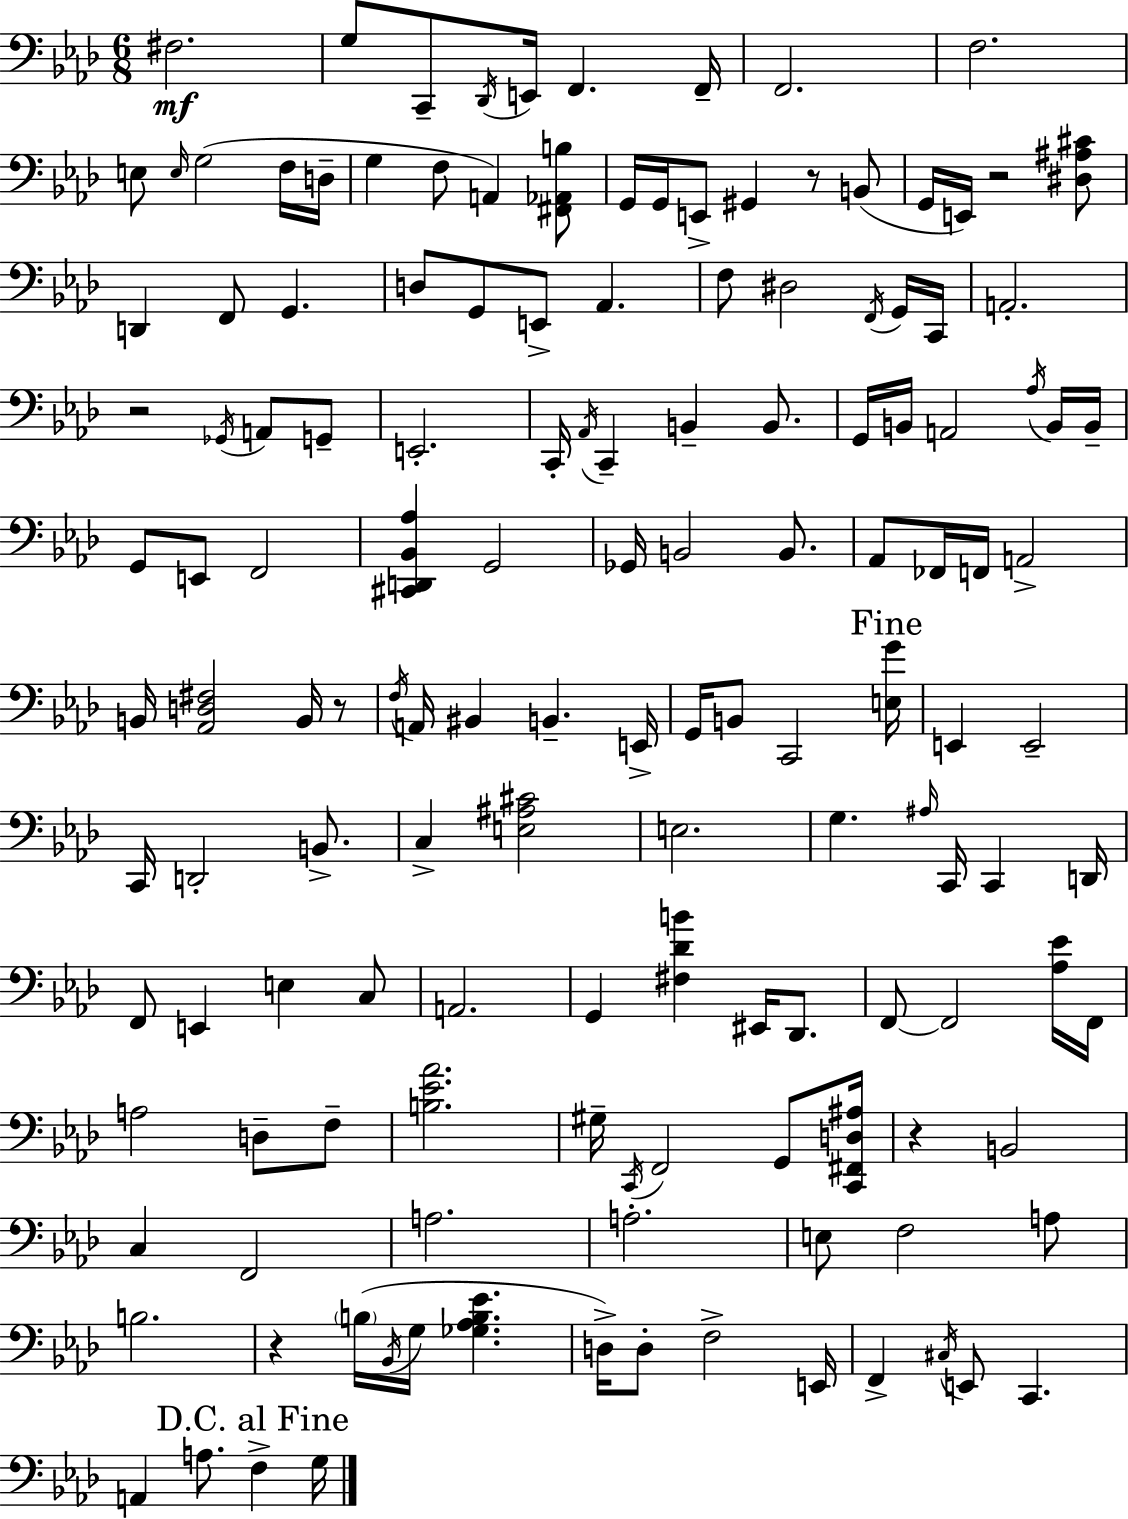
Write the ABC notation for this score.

X:1
T:
M:6/8
L:1/8
K:Fm clef=bass
!mf!^F,6 | G, !tenuto!C,, {/D,,/2} =E,,/2 F,,3 !tenuto!F,,/2 | F,,6 | F,6 |
=E, {=E,/2} (G,4 F,/2 !tenuto!=D,/2 | G,2 F, =A,,2) [^F,,_A,,=B,] | G,,/2 G,,/2 !accent!=E,, ^G,,2 z (=B,, | G,,/2 =E,,/2) z4 [^D,^A,^C] |
=D,,2 F,, G,,3 | =D, G,, !accent!=E,, A,,3 | F, ^D,4 {/F,,/2} G,,/2 C,,/2 | .=A,,6 |
z4 {/_G,,/2} =A,, !tenuto!=G,, | .=E,,6 | .C,,/2 {/A,,/2} !tenuto!C,,2 !tenuto!=B,,2 =B,,3/2 | G,,/2 =B,,/2 =A,,4 {/_A,/2} =B,,/2 !tenuto!=B,,/2 |
G,, =E,, F,,4 | [^C,,=D,,B,,A,]2 G,,4 | _G,,/2 =B,,4 =B,,3/2 | A,, _F,,/2 =F,,/2 !accent!=A,,4 |
=B,,/2 [A,,=D,^F,]4 =B,,/2 z | {/F,/2} =A,,/2 ^B,,2 !tenuto!=B,,3 !accent!=E,,/2 | G,,/2 =B,, C,,4 [=E,G]/2 "^Fine"| =E,,2 !tenuto!=E,,4 |
C,,/2 .=D,,4 !accent!=B,,3/2 | !accent!C,2 [=E,^A,^C]4 | =E,6 | G,3 {^A,/2} C,,/2 C,,2 =D,,/2 |
F,, =E,,2 =E,2 C, | =A,,6 | G,,2 [^F,D=B]2 ^E,,/2 D,,3/2 | F,,- F,,4 [A,E]/2 F,,/2 |
=A,4 !tenuto!=D, !tenuto!F, | [=B,EA]6 | !tenuto!^G,/2 {/C,,/2} F,,4 =G,, [C,,^F,,=D,^A,]/2 | z2 =B,,4 |
C,2 F,,4 | =A,6 | .=A,6 | =E, F,4 =A, |
=B,6 | z2 (=B,/2 {/_B,,/2} G,/2 [_G,A,=B,E]3 | !accent!=D,/2) .=D, !accent!F,4 =E,,/2 | !accent!F,,2 {/^C,/2} =E,, =C,,3 |
=A,,2 =A,3/2 !accent!F,2 G,/2 "^D.C. al Fine"|]